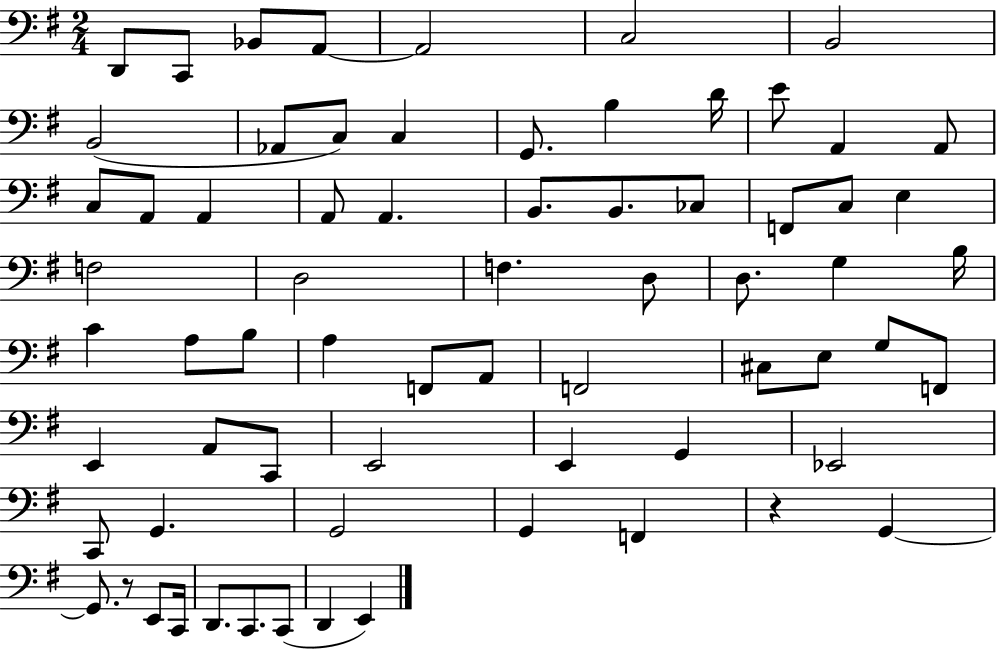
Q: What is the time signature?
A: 2/4